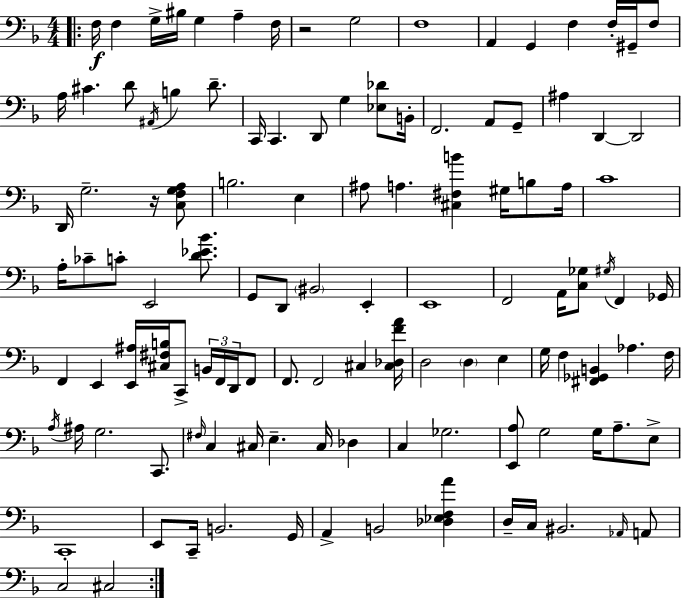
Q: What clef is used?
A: bass